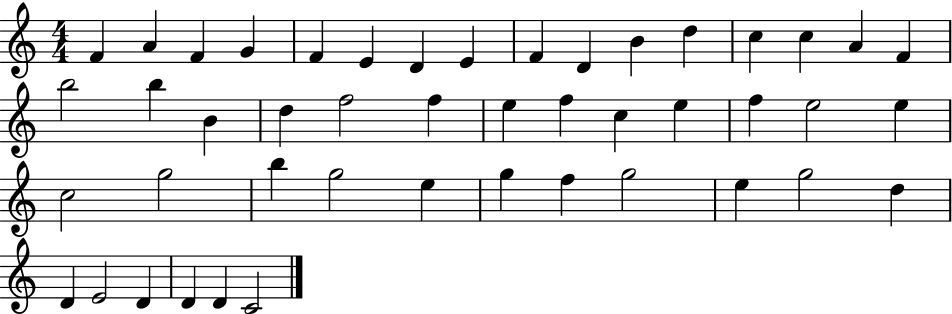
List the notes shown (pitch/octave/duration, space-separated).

F4/q A4/q F4/q G4/q F4/q E4/q D4/q E4/q F4/q D4/q B4/q D5/q C5/q C5/q A4/q F4/q B5/h B5/q B4/q D5/q F5/h F5/q E5/q F5/q C5/q E5/q F5/q E5/h E5/q C5/h G5/h B5/q G5/h E5/q G5/q F5/q G5/h E5/q G5/h D5/q D4/q E4/h D4/q D4/q D4/q C4/h